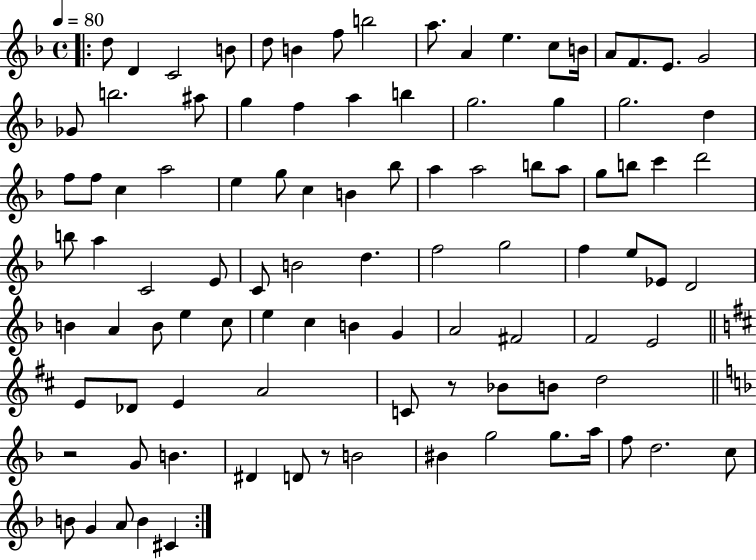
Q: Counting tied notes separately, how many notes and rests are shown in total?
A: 99